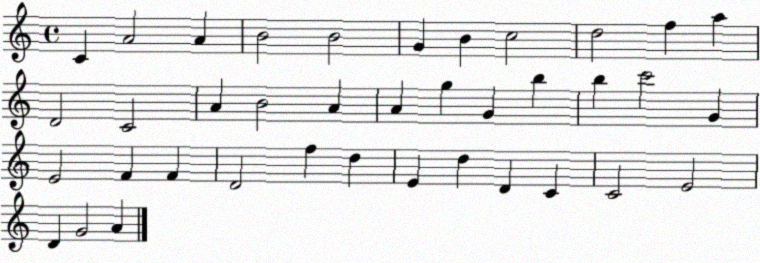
X:1
T:
M:C
L:1/8
K:C
C2 A4 A2 | B4 B4 | G2 B2 c4 | d4 f2 a2 |
D4 C4 | A2 B4 A2 | A2 g2 G2 b2 | b2 c'4 G2 |
E4 F2 F2 | D4 f2 d2 | E2 d2 D2 C2 | C4 E4 |
D2 G4 A2 |]